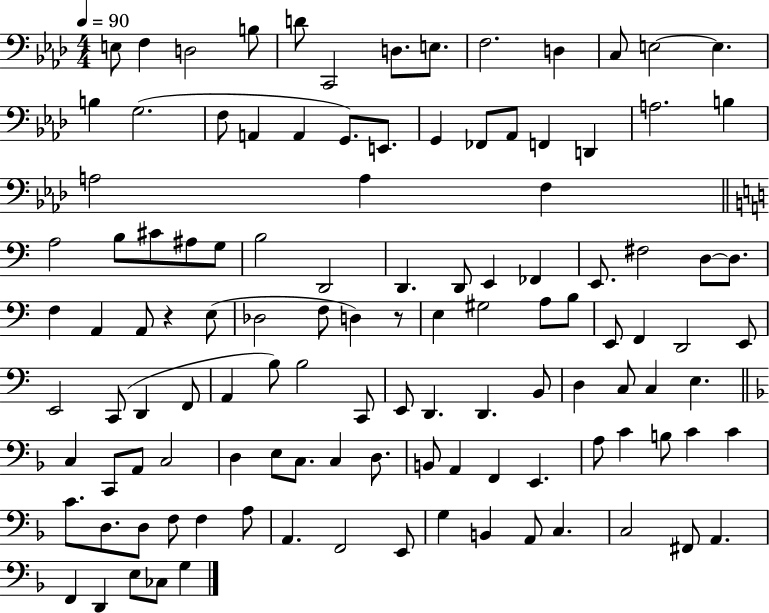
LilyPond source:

{
  \clef bass
  \numericTimeSignature
  \time 4/4
  \key aes \major
  \tempo 4 = 90
  e8 f4 d2 b8 | d'8 c,2 d8. e8. | f2. d4 | c8 e2~ e4. | \break b4 g2.( | f8 a,4 a,4 g,8.) e,8. | g,4 fes,8 aes,8 f,4 d,4 | a2. b4 | \break a2 a4 f4 | \bar "||" \break \key a \minor a2 b8 cis'8 ais8 g8 | b2 d,2 | d,4. d,8 e,4 fes,4 | e,8. fis2 d8~ d8. | \break f4 a,4 a,8 r4 e8( | des2 f8 d4) r8 | e4 gis2 a8 b8 | e,8 f,4 d,2 e,8 | \break e,2 c,8( d,4 f,8 | a,4 b8) b2 c,8 | e,8 d,4. d,4. b,8 | d4 c8 c4 e4. | \break \bar "||" \break \key f \major c4 c,8 a,8 c2 | d4 e8 c8. c4 d8. | b,8 a,4 f,4 e,4. | a8 c'4 b8 c'4 c'4 | \break c'8. d8. d8 f8 f4 a8 | a,4. f,2 e,8 | g4 b,4 a,8 c4. | c2 fis,8 a,4. | \break f,4 d,4 e8 ces8 g4 | \bar "|."
}